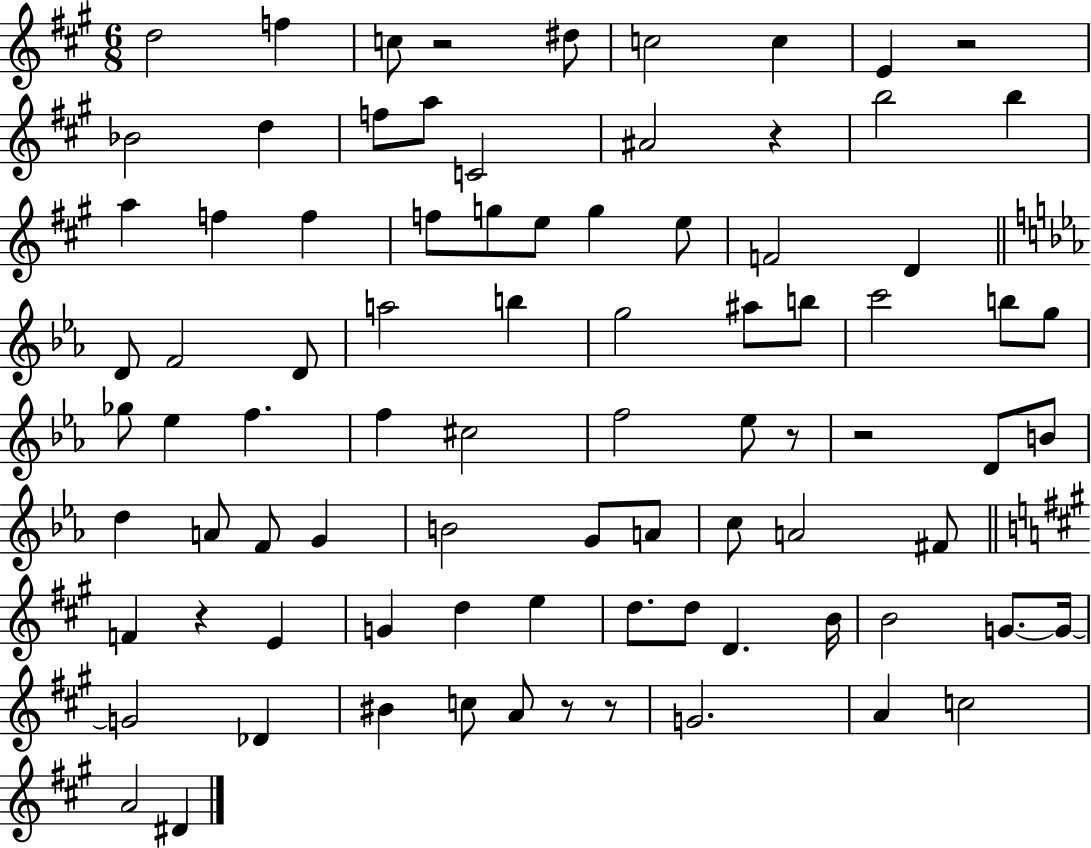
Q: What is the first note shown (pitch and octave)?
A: D5